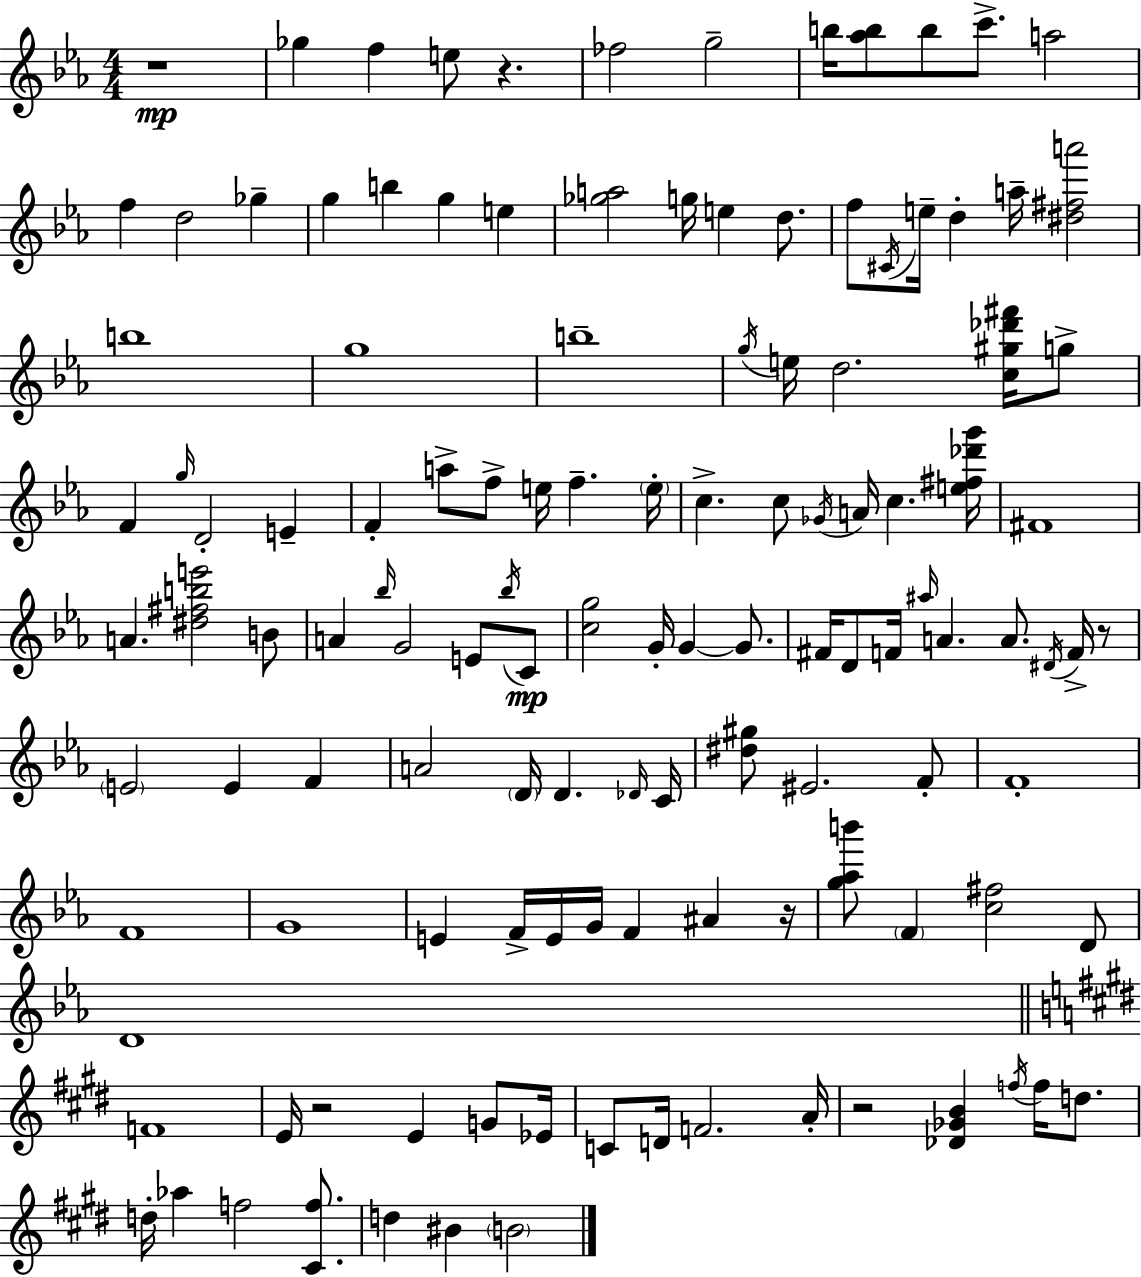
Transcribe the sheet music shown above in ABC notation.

X:1
T:
M:4/4
L:1/8
K:Eb
!mp!z8 | _g2 f2 =e z3 | _f4 !tenuto!g4 | =b/2 [a=b] =b !accent!c'3/2 =a4 |
f2 d4 !tenuto!_g2 | g2 =b2 g2 =e2 | [_g=a]4 =g/2 =e2 d3/2 | f {/^C/2} !tenuto!=e/2 .d2 !tenuto!=a/2 [^d^f=a']4 |
=b8 | g8 | !tenuto!=b8 | {/g/2} =e/2 d6 [c^g_d'^f']/2 !accent!=g |
F2 {g/2} .D4 !tenuto!=E2 | .F2 !accent!=a !accent!f =e/2 !tenuto!f3 .=e/2 | !accent!c3 c {/_G/2} =A/2 c3 [=e^f_d'=g']/2 | ^F8 |
=A3 [^d^f=b=e']4 =B | =A2 {b/2} G4 =E {/b/2} !mp!C | [cg]4 .G/2 G2- G3/2 | ^F/2 D =F/2 {^a/2} =A3 =A3/2 {/^D/2} !accent!=F/2 z |
=E4 =E2 F2 | =A4 D/2 D3 {_D/2} C/2 | [^d^g] ^E6 .F | .F8 |
F8 | G8 | =E2 !accent!F/2 =E/2 G/2 F2 ^A2 z/2 | [ga=b'] F2 [c^f]4 D |
D8 ||
K:E
=F8 | E/2 z4 E2 =G _E/2 | =C =D/2 =F6 .A/2 | z4 [_D_GB]2 {/=f/2} =f/2 =d3/2 |
.=d/2 _a2 =f4 [C=f]3/2 | =d2 ^B2 =B4 |]